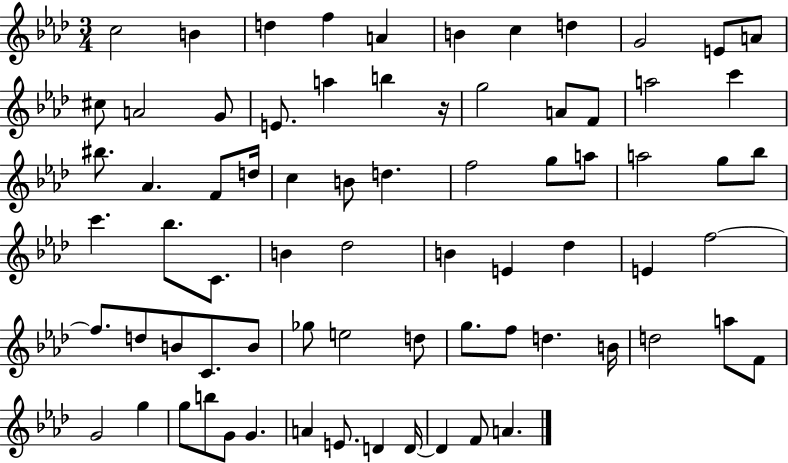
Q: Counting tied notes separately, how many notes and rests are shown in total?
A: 74